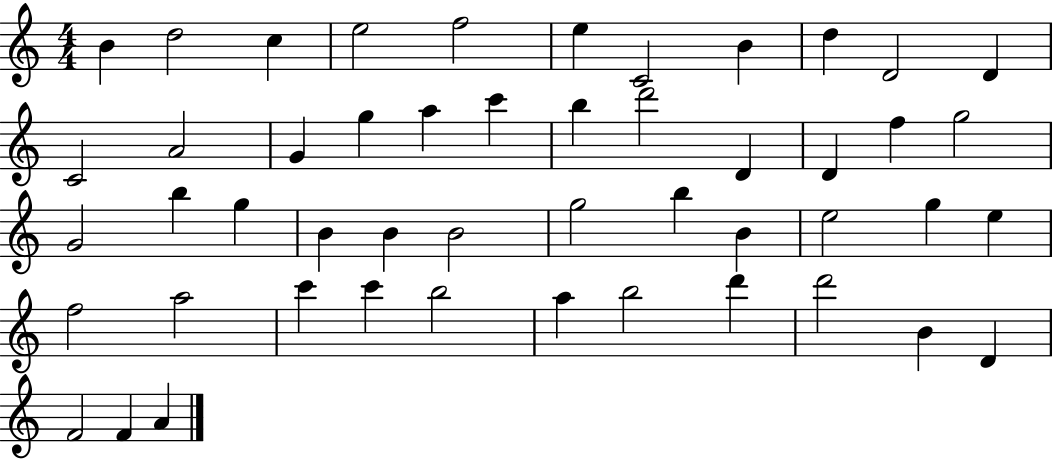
{
  \clef treble
  \numericTimeSignature
  \time 4/4
  \key c \major
  b'4 d''2 c''4 | e''2 f''2 | e''4 c'2 b'4 | d''4 d'2 d'4 | \break c'2 a'2 | g'4 g''4 a''4 c'''4 | b''4 d'''2 d'4 | d'4 f''4 g''2 | \break g'2 b''4 g''4 | b'4 b'4 b'2 | g''2 b''4 b'4 | e''2 g''4 e''4 | \break f''2 a''2 | c'''4 c'''4 b''2 | a''4 b''2 d'''4 | d'''2 b'4 d'4 | \break f'2 f'4 a'4 | \bar "|."
}